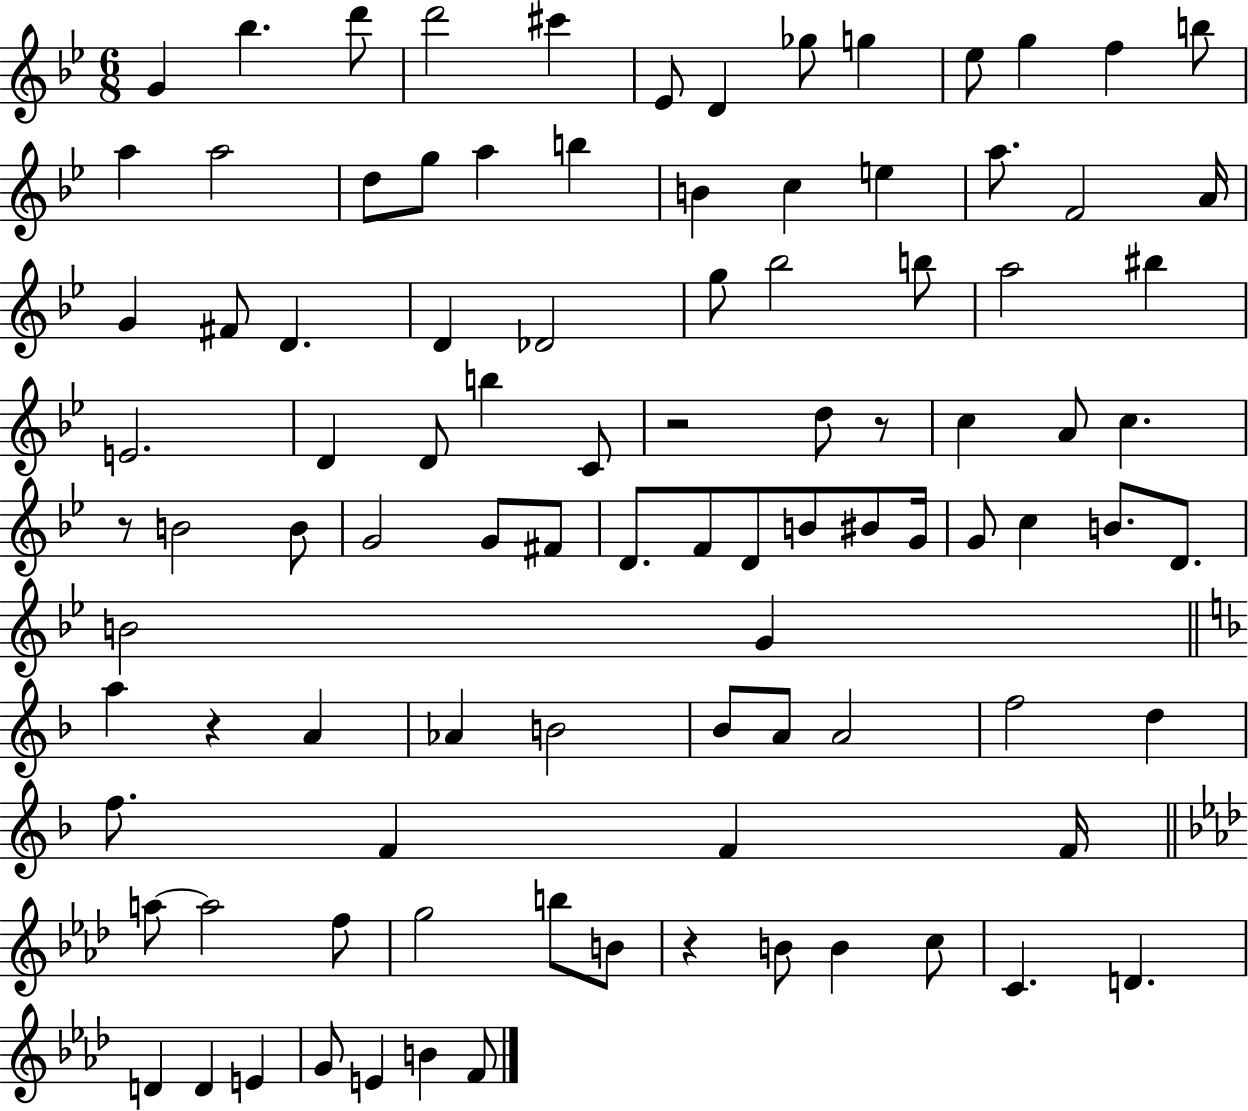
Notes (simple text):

G4/q Bb5/q. D6/e D6/h C#6/q Eb4/e D4/q Gb5/e G5/q Eb5/e G5/q F5/q B5/e A5/q A5/h D5/e G5/e A5/q B5/q B4/q C5/q E5/q A5/e. F4/h A4/s G4/q F#4/e D4/q. D4/q Db4/h G5/e Bb5/h B5/e A5/h B#5/q E4/h. D4/q D4/e B5/q C4/e R/h D5/e R/e C5/q A4/e C5/q. R/e B4/h B4/e G4/h G4/e F#4/e D4/e. F4/e D4/e B4/e B#4/e G4/s G4/e C5/q B4/e. D4/e. B4/h G4/q A5/q R/q A4/q Ab4/q B4/h Bb4/e A4/e A4/h F5/h D5/q F5/e. F4/q F4/q F4/s A5/e A5/h F5/e G5/h B5/e B4/e R/q B4/e B4/q C5/e C4/q. D4/q. D4/q D4/q E4/q G4/e E4/q B4/q F4/e